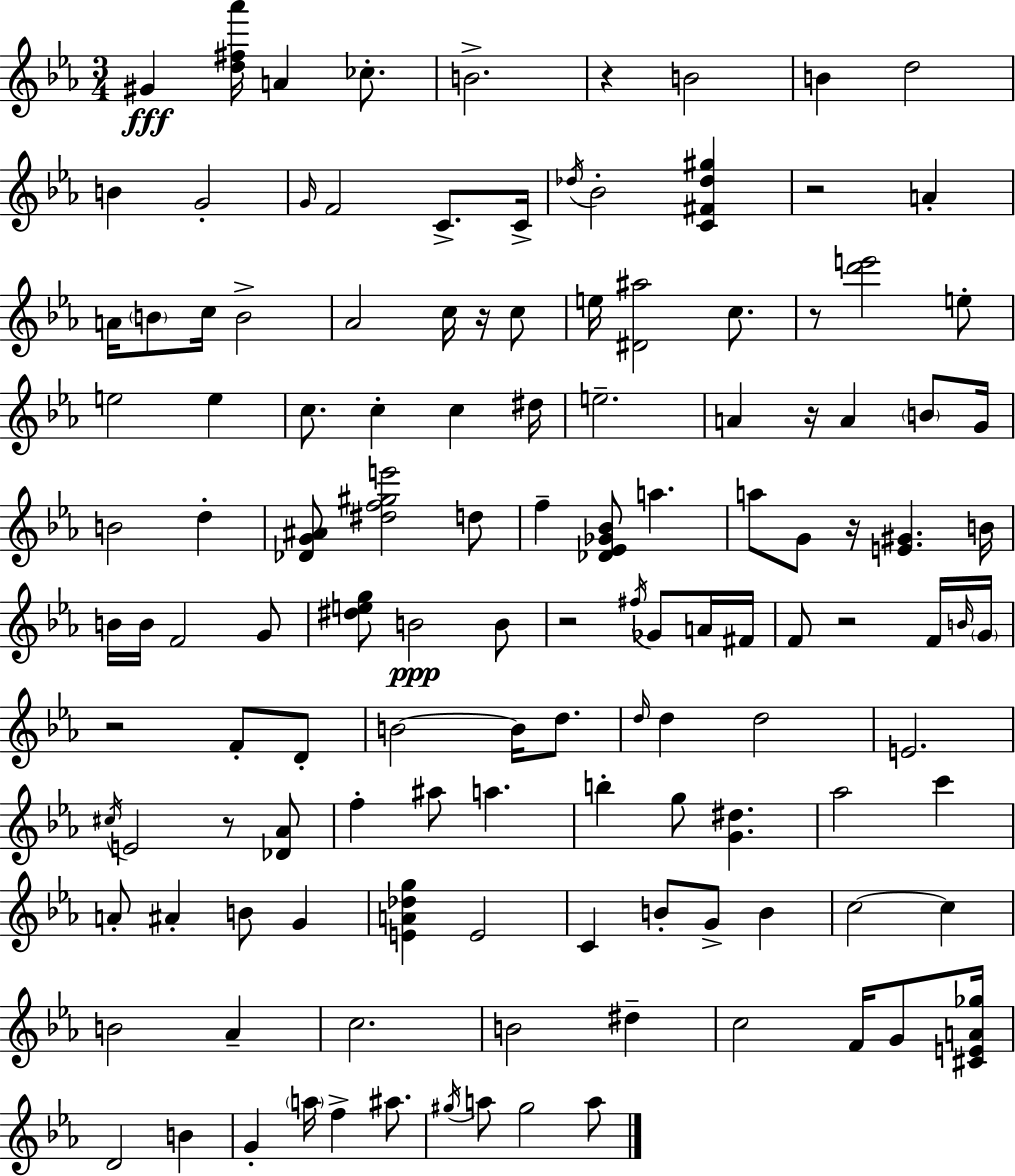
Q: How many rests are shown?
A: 10